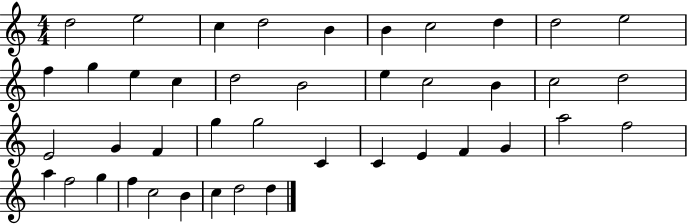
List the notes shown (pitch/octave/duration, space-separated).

D5/h E5/h C5/q D5/h B4/q B4/q C5/h D5/q D5/h E5/h F5/q G5/q E5/q C5/q D5/h B4/h E5/q C5/h B4/q C5/h D5/h E4/h G4/q F4/q G5/q G5/h C4/q C4/q E4/q F4/q G4/q A5/h F5/h A5/q F5/h G5/q F5/q C5/h B4/q C5/q D5/h D5/q